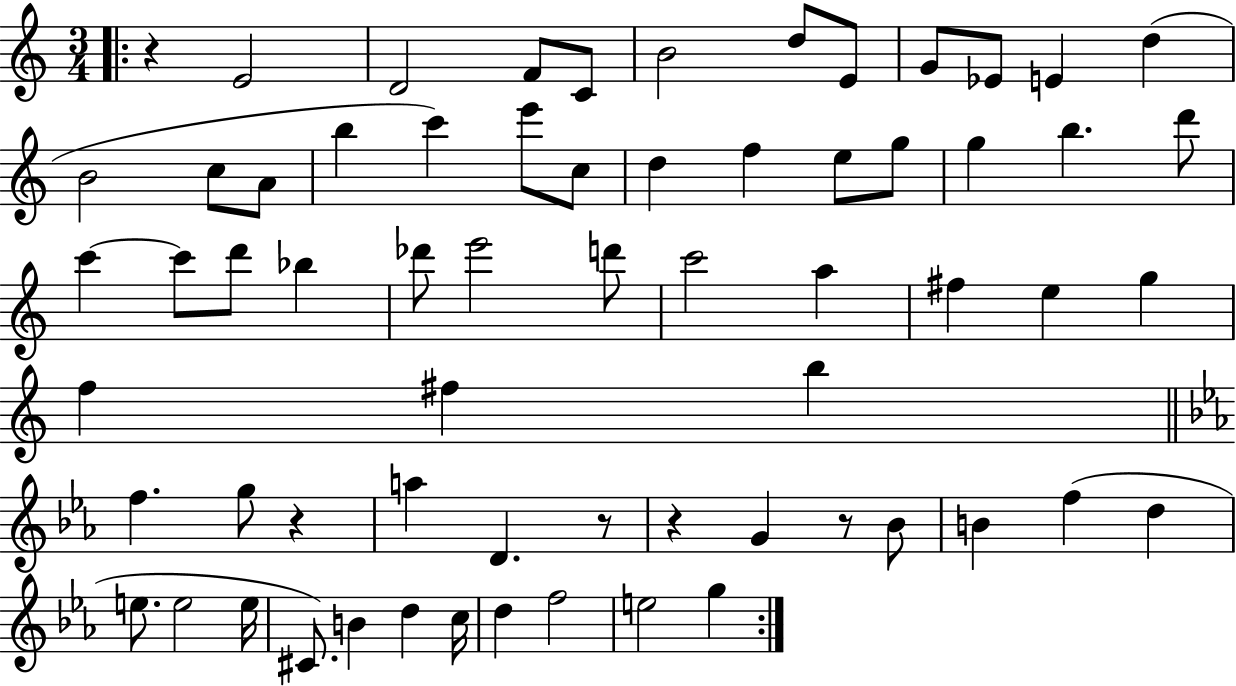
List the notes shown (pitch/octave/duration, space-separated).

R/q E4/h D4/h F4/e C4/e B4/h D5/e E4/e G4/e Eb4/e E4/q D5/q B4/h C5/e A4/e B5/q C6/q E6/e C5/e D5/q F5/q E5/e G5/e G5/q B5/q. D6/e C6/q C6/e D6/e Bb5/q Db6/e E6/h D6/e C6/h A5/q F#5/q E5/q G5/q F5/q F#5/q B5/q F5/q. G5/e R/q A5/q D4/q. R/e R/q G4/q R/e Bb4/e B4/q F5/q D5/q E5/e. E5/h E5/s C#4/e. B4/q D5/q C5/s D5/q F5/h E5/h G5/q